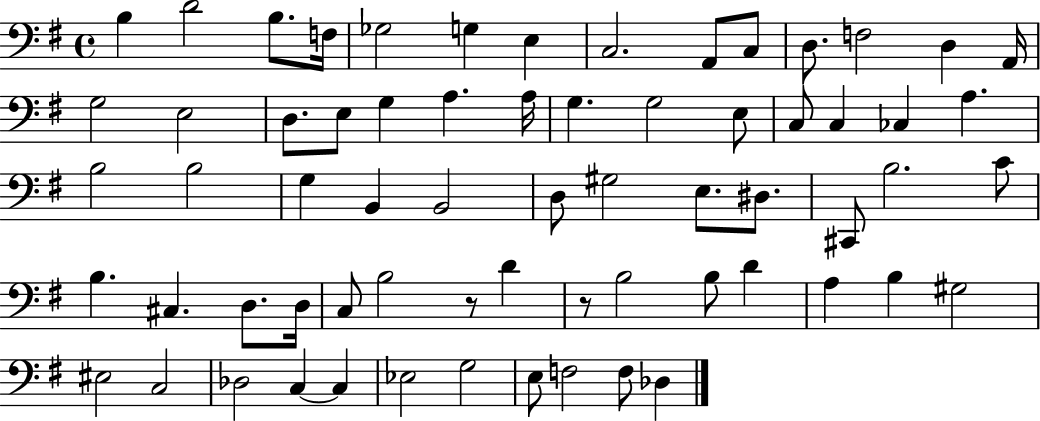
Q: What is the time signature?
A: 4/4